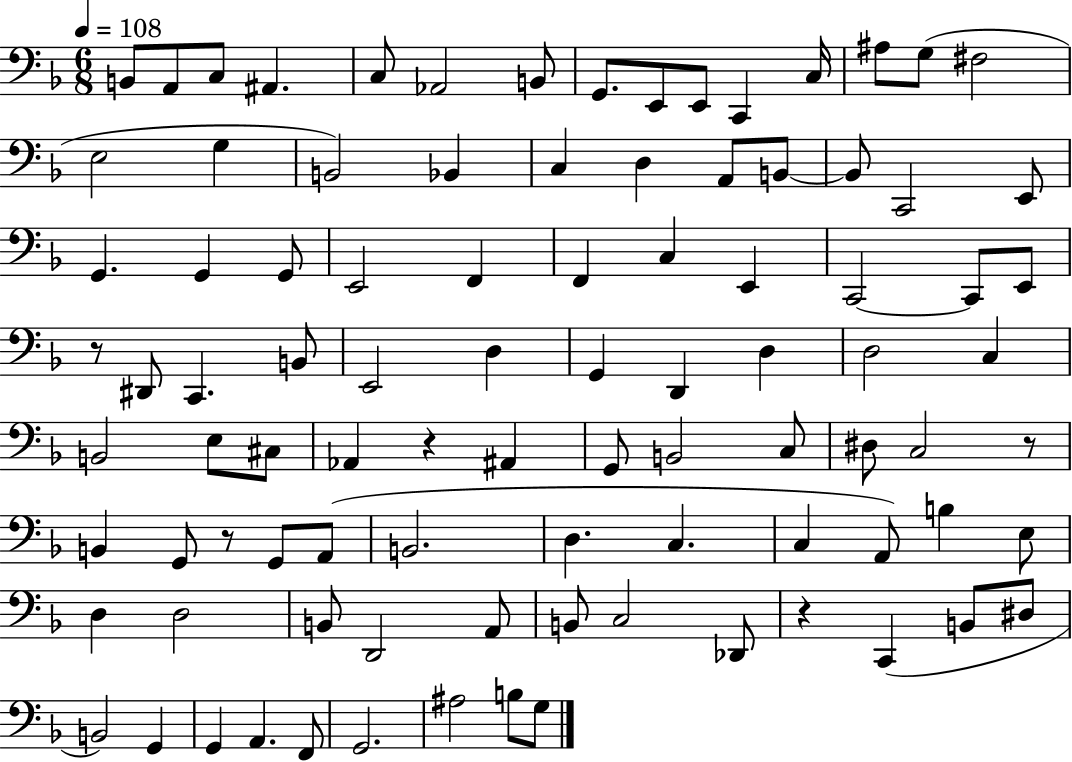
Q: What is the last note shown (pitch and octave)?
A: G3